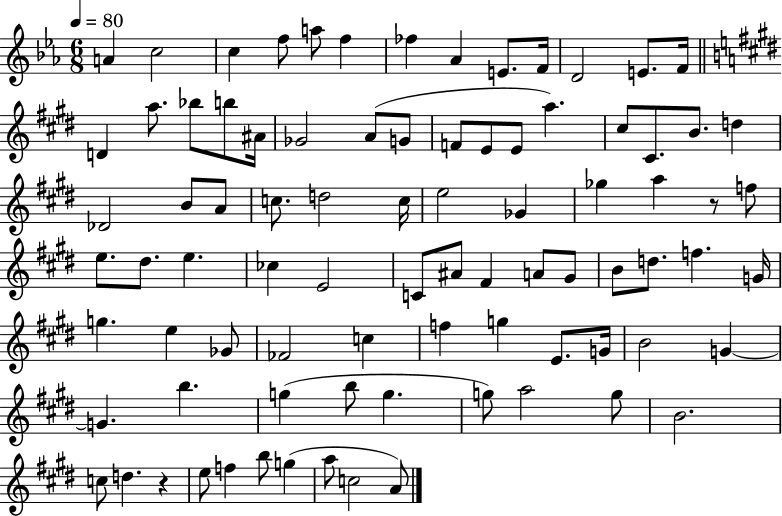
A4/q C5/h C5/q F5/e A5/e F5/q Fb5/q Ab4/q E4/e. F4/s D4/h E4/e. F4/s D4/q A5/e. Bb5/e B5/e A#4/s Gb4/h A4/e G4/e F4/e E4/e E4/e A5/q. C#5/e C#4/e. B4/e. D5/q Db4/h B4/e A4/e C5/e. D5/h C5/s E5/h Gb4/q Gb5/q A5/q R/e F5/e E5/e. D#5/e. E5/q. Cb5/q E4/h C4/e A#4/e F#4/q A4/e G#4/e B4/e D5/e. F5/q. G4/s G5/q. E5/q Gb4/e Fb4/h C5/q F5/q G5/q E4/e. G4/s B4/h G4/q G4/q. B5/q. G5/q B5/e G5/q. G5/e A5/h G5/e B4/h. C5/e D5/q. R/q E5/e F5/q B5/e G5/q A5/e C5/h A4/e